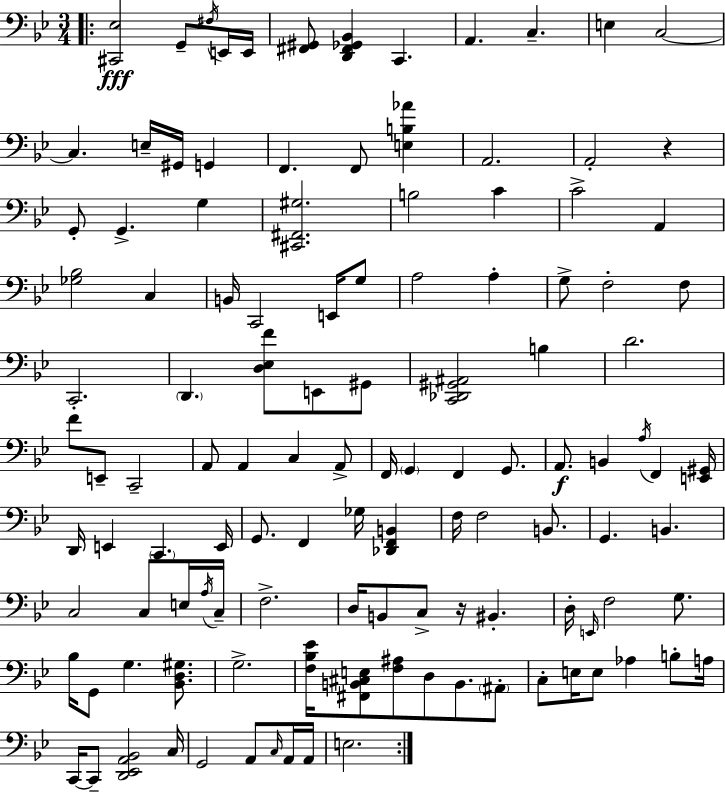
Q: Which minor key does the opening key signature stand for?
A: G minor